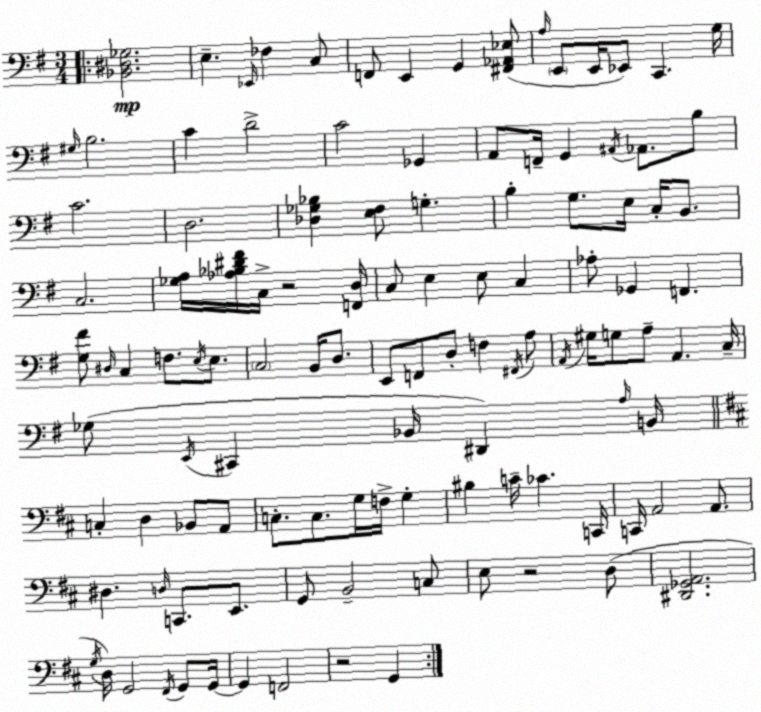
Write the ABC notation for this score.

X:1
T:
M:3/4
L:1/8
K:G clef=bass
|: !mp![_B,,^D,_G,]6 | !tenuto!E,3 {_E,,/2} _F,2 C, | =F,, E,,2 G,,2 ([^F,,_A,,_E,] | {A,/2} E,, E,,/2 _E,,) C,,3 G,/2 |
{^G,/2} B,6 | C2 !accent!D4 | C4 _G,,2 | A,, !tenuto!=F,,/2 G,,2 {/^A,,/2} _A,,3/2 B, |
C6 | D,6 | [_D,_G,_B,]2 [E,F,] .=G,3 | .B,2 G,3/2 E,/2 .C,/2 B,,3/2 |
C,6 | [_G,A,]/2 [_A,_B,^DF]/2 !accent!C,/2 z4 [=F,,=D,]/2 | C, E,2 E, C,2 | ._A, _G,,2 =F,,3 |
[G,F] {^D,/2} C,2 =F,3/2 {/E,/2} E,3/2 | C,4 B,,/2 D,3/2 | E,, =F,, .D, =F,2 {/^F,,/2} A, | {/A,,/2} ^G,/2 =G, !tenuto!A, A,,3 !tenuto!C,/2 |
(_G, {/E,,/2} ^C,,2 _B,,/2 ^D,,2) {A,/2} =B,,/2 ||
K:D clef=bass
.=C,2 D,2 _B,, A,, | .=C,3/2 =C,3/2 G,/2 !accent!=F,/2 .G,2 | ^B,2 !tenuto!=C/2 _C3 =C,,/2 | =C,,/2 A,,4 A,,3/2 |
^D,3 {=D,/2} =C,,3/2 E,,3/2 | G,, !tenuto!B,,4 =C, | E, z4 (D, | [^D,,_G,,A,,]6 |
{/G,/2} D,/2) G,,4 {/F,,/2} G,, G,,/2- | G,,2 =F,,4 | z4 G,,2 :|